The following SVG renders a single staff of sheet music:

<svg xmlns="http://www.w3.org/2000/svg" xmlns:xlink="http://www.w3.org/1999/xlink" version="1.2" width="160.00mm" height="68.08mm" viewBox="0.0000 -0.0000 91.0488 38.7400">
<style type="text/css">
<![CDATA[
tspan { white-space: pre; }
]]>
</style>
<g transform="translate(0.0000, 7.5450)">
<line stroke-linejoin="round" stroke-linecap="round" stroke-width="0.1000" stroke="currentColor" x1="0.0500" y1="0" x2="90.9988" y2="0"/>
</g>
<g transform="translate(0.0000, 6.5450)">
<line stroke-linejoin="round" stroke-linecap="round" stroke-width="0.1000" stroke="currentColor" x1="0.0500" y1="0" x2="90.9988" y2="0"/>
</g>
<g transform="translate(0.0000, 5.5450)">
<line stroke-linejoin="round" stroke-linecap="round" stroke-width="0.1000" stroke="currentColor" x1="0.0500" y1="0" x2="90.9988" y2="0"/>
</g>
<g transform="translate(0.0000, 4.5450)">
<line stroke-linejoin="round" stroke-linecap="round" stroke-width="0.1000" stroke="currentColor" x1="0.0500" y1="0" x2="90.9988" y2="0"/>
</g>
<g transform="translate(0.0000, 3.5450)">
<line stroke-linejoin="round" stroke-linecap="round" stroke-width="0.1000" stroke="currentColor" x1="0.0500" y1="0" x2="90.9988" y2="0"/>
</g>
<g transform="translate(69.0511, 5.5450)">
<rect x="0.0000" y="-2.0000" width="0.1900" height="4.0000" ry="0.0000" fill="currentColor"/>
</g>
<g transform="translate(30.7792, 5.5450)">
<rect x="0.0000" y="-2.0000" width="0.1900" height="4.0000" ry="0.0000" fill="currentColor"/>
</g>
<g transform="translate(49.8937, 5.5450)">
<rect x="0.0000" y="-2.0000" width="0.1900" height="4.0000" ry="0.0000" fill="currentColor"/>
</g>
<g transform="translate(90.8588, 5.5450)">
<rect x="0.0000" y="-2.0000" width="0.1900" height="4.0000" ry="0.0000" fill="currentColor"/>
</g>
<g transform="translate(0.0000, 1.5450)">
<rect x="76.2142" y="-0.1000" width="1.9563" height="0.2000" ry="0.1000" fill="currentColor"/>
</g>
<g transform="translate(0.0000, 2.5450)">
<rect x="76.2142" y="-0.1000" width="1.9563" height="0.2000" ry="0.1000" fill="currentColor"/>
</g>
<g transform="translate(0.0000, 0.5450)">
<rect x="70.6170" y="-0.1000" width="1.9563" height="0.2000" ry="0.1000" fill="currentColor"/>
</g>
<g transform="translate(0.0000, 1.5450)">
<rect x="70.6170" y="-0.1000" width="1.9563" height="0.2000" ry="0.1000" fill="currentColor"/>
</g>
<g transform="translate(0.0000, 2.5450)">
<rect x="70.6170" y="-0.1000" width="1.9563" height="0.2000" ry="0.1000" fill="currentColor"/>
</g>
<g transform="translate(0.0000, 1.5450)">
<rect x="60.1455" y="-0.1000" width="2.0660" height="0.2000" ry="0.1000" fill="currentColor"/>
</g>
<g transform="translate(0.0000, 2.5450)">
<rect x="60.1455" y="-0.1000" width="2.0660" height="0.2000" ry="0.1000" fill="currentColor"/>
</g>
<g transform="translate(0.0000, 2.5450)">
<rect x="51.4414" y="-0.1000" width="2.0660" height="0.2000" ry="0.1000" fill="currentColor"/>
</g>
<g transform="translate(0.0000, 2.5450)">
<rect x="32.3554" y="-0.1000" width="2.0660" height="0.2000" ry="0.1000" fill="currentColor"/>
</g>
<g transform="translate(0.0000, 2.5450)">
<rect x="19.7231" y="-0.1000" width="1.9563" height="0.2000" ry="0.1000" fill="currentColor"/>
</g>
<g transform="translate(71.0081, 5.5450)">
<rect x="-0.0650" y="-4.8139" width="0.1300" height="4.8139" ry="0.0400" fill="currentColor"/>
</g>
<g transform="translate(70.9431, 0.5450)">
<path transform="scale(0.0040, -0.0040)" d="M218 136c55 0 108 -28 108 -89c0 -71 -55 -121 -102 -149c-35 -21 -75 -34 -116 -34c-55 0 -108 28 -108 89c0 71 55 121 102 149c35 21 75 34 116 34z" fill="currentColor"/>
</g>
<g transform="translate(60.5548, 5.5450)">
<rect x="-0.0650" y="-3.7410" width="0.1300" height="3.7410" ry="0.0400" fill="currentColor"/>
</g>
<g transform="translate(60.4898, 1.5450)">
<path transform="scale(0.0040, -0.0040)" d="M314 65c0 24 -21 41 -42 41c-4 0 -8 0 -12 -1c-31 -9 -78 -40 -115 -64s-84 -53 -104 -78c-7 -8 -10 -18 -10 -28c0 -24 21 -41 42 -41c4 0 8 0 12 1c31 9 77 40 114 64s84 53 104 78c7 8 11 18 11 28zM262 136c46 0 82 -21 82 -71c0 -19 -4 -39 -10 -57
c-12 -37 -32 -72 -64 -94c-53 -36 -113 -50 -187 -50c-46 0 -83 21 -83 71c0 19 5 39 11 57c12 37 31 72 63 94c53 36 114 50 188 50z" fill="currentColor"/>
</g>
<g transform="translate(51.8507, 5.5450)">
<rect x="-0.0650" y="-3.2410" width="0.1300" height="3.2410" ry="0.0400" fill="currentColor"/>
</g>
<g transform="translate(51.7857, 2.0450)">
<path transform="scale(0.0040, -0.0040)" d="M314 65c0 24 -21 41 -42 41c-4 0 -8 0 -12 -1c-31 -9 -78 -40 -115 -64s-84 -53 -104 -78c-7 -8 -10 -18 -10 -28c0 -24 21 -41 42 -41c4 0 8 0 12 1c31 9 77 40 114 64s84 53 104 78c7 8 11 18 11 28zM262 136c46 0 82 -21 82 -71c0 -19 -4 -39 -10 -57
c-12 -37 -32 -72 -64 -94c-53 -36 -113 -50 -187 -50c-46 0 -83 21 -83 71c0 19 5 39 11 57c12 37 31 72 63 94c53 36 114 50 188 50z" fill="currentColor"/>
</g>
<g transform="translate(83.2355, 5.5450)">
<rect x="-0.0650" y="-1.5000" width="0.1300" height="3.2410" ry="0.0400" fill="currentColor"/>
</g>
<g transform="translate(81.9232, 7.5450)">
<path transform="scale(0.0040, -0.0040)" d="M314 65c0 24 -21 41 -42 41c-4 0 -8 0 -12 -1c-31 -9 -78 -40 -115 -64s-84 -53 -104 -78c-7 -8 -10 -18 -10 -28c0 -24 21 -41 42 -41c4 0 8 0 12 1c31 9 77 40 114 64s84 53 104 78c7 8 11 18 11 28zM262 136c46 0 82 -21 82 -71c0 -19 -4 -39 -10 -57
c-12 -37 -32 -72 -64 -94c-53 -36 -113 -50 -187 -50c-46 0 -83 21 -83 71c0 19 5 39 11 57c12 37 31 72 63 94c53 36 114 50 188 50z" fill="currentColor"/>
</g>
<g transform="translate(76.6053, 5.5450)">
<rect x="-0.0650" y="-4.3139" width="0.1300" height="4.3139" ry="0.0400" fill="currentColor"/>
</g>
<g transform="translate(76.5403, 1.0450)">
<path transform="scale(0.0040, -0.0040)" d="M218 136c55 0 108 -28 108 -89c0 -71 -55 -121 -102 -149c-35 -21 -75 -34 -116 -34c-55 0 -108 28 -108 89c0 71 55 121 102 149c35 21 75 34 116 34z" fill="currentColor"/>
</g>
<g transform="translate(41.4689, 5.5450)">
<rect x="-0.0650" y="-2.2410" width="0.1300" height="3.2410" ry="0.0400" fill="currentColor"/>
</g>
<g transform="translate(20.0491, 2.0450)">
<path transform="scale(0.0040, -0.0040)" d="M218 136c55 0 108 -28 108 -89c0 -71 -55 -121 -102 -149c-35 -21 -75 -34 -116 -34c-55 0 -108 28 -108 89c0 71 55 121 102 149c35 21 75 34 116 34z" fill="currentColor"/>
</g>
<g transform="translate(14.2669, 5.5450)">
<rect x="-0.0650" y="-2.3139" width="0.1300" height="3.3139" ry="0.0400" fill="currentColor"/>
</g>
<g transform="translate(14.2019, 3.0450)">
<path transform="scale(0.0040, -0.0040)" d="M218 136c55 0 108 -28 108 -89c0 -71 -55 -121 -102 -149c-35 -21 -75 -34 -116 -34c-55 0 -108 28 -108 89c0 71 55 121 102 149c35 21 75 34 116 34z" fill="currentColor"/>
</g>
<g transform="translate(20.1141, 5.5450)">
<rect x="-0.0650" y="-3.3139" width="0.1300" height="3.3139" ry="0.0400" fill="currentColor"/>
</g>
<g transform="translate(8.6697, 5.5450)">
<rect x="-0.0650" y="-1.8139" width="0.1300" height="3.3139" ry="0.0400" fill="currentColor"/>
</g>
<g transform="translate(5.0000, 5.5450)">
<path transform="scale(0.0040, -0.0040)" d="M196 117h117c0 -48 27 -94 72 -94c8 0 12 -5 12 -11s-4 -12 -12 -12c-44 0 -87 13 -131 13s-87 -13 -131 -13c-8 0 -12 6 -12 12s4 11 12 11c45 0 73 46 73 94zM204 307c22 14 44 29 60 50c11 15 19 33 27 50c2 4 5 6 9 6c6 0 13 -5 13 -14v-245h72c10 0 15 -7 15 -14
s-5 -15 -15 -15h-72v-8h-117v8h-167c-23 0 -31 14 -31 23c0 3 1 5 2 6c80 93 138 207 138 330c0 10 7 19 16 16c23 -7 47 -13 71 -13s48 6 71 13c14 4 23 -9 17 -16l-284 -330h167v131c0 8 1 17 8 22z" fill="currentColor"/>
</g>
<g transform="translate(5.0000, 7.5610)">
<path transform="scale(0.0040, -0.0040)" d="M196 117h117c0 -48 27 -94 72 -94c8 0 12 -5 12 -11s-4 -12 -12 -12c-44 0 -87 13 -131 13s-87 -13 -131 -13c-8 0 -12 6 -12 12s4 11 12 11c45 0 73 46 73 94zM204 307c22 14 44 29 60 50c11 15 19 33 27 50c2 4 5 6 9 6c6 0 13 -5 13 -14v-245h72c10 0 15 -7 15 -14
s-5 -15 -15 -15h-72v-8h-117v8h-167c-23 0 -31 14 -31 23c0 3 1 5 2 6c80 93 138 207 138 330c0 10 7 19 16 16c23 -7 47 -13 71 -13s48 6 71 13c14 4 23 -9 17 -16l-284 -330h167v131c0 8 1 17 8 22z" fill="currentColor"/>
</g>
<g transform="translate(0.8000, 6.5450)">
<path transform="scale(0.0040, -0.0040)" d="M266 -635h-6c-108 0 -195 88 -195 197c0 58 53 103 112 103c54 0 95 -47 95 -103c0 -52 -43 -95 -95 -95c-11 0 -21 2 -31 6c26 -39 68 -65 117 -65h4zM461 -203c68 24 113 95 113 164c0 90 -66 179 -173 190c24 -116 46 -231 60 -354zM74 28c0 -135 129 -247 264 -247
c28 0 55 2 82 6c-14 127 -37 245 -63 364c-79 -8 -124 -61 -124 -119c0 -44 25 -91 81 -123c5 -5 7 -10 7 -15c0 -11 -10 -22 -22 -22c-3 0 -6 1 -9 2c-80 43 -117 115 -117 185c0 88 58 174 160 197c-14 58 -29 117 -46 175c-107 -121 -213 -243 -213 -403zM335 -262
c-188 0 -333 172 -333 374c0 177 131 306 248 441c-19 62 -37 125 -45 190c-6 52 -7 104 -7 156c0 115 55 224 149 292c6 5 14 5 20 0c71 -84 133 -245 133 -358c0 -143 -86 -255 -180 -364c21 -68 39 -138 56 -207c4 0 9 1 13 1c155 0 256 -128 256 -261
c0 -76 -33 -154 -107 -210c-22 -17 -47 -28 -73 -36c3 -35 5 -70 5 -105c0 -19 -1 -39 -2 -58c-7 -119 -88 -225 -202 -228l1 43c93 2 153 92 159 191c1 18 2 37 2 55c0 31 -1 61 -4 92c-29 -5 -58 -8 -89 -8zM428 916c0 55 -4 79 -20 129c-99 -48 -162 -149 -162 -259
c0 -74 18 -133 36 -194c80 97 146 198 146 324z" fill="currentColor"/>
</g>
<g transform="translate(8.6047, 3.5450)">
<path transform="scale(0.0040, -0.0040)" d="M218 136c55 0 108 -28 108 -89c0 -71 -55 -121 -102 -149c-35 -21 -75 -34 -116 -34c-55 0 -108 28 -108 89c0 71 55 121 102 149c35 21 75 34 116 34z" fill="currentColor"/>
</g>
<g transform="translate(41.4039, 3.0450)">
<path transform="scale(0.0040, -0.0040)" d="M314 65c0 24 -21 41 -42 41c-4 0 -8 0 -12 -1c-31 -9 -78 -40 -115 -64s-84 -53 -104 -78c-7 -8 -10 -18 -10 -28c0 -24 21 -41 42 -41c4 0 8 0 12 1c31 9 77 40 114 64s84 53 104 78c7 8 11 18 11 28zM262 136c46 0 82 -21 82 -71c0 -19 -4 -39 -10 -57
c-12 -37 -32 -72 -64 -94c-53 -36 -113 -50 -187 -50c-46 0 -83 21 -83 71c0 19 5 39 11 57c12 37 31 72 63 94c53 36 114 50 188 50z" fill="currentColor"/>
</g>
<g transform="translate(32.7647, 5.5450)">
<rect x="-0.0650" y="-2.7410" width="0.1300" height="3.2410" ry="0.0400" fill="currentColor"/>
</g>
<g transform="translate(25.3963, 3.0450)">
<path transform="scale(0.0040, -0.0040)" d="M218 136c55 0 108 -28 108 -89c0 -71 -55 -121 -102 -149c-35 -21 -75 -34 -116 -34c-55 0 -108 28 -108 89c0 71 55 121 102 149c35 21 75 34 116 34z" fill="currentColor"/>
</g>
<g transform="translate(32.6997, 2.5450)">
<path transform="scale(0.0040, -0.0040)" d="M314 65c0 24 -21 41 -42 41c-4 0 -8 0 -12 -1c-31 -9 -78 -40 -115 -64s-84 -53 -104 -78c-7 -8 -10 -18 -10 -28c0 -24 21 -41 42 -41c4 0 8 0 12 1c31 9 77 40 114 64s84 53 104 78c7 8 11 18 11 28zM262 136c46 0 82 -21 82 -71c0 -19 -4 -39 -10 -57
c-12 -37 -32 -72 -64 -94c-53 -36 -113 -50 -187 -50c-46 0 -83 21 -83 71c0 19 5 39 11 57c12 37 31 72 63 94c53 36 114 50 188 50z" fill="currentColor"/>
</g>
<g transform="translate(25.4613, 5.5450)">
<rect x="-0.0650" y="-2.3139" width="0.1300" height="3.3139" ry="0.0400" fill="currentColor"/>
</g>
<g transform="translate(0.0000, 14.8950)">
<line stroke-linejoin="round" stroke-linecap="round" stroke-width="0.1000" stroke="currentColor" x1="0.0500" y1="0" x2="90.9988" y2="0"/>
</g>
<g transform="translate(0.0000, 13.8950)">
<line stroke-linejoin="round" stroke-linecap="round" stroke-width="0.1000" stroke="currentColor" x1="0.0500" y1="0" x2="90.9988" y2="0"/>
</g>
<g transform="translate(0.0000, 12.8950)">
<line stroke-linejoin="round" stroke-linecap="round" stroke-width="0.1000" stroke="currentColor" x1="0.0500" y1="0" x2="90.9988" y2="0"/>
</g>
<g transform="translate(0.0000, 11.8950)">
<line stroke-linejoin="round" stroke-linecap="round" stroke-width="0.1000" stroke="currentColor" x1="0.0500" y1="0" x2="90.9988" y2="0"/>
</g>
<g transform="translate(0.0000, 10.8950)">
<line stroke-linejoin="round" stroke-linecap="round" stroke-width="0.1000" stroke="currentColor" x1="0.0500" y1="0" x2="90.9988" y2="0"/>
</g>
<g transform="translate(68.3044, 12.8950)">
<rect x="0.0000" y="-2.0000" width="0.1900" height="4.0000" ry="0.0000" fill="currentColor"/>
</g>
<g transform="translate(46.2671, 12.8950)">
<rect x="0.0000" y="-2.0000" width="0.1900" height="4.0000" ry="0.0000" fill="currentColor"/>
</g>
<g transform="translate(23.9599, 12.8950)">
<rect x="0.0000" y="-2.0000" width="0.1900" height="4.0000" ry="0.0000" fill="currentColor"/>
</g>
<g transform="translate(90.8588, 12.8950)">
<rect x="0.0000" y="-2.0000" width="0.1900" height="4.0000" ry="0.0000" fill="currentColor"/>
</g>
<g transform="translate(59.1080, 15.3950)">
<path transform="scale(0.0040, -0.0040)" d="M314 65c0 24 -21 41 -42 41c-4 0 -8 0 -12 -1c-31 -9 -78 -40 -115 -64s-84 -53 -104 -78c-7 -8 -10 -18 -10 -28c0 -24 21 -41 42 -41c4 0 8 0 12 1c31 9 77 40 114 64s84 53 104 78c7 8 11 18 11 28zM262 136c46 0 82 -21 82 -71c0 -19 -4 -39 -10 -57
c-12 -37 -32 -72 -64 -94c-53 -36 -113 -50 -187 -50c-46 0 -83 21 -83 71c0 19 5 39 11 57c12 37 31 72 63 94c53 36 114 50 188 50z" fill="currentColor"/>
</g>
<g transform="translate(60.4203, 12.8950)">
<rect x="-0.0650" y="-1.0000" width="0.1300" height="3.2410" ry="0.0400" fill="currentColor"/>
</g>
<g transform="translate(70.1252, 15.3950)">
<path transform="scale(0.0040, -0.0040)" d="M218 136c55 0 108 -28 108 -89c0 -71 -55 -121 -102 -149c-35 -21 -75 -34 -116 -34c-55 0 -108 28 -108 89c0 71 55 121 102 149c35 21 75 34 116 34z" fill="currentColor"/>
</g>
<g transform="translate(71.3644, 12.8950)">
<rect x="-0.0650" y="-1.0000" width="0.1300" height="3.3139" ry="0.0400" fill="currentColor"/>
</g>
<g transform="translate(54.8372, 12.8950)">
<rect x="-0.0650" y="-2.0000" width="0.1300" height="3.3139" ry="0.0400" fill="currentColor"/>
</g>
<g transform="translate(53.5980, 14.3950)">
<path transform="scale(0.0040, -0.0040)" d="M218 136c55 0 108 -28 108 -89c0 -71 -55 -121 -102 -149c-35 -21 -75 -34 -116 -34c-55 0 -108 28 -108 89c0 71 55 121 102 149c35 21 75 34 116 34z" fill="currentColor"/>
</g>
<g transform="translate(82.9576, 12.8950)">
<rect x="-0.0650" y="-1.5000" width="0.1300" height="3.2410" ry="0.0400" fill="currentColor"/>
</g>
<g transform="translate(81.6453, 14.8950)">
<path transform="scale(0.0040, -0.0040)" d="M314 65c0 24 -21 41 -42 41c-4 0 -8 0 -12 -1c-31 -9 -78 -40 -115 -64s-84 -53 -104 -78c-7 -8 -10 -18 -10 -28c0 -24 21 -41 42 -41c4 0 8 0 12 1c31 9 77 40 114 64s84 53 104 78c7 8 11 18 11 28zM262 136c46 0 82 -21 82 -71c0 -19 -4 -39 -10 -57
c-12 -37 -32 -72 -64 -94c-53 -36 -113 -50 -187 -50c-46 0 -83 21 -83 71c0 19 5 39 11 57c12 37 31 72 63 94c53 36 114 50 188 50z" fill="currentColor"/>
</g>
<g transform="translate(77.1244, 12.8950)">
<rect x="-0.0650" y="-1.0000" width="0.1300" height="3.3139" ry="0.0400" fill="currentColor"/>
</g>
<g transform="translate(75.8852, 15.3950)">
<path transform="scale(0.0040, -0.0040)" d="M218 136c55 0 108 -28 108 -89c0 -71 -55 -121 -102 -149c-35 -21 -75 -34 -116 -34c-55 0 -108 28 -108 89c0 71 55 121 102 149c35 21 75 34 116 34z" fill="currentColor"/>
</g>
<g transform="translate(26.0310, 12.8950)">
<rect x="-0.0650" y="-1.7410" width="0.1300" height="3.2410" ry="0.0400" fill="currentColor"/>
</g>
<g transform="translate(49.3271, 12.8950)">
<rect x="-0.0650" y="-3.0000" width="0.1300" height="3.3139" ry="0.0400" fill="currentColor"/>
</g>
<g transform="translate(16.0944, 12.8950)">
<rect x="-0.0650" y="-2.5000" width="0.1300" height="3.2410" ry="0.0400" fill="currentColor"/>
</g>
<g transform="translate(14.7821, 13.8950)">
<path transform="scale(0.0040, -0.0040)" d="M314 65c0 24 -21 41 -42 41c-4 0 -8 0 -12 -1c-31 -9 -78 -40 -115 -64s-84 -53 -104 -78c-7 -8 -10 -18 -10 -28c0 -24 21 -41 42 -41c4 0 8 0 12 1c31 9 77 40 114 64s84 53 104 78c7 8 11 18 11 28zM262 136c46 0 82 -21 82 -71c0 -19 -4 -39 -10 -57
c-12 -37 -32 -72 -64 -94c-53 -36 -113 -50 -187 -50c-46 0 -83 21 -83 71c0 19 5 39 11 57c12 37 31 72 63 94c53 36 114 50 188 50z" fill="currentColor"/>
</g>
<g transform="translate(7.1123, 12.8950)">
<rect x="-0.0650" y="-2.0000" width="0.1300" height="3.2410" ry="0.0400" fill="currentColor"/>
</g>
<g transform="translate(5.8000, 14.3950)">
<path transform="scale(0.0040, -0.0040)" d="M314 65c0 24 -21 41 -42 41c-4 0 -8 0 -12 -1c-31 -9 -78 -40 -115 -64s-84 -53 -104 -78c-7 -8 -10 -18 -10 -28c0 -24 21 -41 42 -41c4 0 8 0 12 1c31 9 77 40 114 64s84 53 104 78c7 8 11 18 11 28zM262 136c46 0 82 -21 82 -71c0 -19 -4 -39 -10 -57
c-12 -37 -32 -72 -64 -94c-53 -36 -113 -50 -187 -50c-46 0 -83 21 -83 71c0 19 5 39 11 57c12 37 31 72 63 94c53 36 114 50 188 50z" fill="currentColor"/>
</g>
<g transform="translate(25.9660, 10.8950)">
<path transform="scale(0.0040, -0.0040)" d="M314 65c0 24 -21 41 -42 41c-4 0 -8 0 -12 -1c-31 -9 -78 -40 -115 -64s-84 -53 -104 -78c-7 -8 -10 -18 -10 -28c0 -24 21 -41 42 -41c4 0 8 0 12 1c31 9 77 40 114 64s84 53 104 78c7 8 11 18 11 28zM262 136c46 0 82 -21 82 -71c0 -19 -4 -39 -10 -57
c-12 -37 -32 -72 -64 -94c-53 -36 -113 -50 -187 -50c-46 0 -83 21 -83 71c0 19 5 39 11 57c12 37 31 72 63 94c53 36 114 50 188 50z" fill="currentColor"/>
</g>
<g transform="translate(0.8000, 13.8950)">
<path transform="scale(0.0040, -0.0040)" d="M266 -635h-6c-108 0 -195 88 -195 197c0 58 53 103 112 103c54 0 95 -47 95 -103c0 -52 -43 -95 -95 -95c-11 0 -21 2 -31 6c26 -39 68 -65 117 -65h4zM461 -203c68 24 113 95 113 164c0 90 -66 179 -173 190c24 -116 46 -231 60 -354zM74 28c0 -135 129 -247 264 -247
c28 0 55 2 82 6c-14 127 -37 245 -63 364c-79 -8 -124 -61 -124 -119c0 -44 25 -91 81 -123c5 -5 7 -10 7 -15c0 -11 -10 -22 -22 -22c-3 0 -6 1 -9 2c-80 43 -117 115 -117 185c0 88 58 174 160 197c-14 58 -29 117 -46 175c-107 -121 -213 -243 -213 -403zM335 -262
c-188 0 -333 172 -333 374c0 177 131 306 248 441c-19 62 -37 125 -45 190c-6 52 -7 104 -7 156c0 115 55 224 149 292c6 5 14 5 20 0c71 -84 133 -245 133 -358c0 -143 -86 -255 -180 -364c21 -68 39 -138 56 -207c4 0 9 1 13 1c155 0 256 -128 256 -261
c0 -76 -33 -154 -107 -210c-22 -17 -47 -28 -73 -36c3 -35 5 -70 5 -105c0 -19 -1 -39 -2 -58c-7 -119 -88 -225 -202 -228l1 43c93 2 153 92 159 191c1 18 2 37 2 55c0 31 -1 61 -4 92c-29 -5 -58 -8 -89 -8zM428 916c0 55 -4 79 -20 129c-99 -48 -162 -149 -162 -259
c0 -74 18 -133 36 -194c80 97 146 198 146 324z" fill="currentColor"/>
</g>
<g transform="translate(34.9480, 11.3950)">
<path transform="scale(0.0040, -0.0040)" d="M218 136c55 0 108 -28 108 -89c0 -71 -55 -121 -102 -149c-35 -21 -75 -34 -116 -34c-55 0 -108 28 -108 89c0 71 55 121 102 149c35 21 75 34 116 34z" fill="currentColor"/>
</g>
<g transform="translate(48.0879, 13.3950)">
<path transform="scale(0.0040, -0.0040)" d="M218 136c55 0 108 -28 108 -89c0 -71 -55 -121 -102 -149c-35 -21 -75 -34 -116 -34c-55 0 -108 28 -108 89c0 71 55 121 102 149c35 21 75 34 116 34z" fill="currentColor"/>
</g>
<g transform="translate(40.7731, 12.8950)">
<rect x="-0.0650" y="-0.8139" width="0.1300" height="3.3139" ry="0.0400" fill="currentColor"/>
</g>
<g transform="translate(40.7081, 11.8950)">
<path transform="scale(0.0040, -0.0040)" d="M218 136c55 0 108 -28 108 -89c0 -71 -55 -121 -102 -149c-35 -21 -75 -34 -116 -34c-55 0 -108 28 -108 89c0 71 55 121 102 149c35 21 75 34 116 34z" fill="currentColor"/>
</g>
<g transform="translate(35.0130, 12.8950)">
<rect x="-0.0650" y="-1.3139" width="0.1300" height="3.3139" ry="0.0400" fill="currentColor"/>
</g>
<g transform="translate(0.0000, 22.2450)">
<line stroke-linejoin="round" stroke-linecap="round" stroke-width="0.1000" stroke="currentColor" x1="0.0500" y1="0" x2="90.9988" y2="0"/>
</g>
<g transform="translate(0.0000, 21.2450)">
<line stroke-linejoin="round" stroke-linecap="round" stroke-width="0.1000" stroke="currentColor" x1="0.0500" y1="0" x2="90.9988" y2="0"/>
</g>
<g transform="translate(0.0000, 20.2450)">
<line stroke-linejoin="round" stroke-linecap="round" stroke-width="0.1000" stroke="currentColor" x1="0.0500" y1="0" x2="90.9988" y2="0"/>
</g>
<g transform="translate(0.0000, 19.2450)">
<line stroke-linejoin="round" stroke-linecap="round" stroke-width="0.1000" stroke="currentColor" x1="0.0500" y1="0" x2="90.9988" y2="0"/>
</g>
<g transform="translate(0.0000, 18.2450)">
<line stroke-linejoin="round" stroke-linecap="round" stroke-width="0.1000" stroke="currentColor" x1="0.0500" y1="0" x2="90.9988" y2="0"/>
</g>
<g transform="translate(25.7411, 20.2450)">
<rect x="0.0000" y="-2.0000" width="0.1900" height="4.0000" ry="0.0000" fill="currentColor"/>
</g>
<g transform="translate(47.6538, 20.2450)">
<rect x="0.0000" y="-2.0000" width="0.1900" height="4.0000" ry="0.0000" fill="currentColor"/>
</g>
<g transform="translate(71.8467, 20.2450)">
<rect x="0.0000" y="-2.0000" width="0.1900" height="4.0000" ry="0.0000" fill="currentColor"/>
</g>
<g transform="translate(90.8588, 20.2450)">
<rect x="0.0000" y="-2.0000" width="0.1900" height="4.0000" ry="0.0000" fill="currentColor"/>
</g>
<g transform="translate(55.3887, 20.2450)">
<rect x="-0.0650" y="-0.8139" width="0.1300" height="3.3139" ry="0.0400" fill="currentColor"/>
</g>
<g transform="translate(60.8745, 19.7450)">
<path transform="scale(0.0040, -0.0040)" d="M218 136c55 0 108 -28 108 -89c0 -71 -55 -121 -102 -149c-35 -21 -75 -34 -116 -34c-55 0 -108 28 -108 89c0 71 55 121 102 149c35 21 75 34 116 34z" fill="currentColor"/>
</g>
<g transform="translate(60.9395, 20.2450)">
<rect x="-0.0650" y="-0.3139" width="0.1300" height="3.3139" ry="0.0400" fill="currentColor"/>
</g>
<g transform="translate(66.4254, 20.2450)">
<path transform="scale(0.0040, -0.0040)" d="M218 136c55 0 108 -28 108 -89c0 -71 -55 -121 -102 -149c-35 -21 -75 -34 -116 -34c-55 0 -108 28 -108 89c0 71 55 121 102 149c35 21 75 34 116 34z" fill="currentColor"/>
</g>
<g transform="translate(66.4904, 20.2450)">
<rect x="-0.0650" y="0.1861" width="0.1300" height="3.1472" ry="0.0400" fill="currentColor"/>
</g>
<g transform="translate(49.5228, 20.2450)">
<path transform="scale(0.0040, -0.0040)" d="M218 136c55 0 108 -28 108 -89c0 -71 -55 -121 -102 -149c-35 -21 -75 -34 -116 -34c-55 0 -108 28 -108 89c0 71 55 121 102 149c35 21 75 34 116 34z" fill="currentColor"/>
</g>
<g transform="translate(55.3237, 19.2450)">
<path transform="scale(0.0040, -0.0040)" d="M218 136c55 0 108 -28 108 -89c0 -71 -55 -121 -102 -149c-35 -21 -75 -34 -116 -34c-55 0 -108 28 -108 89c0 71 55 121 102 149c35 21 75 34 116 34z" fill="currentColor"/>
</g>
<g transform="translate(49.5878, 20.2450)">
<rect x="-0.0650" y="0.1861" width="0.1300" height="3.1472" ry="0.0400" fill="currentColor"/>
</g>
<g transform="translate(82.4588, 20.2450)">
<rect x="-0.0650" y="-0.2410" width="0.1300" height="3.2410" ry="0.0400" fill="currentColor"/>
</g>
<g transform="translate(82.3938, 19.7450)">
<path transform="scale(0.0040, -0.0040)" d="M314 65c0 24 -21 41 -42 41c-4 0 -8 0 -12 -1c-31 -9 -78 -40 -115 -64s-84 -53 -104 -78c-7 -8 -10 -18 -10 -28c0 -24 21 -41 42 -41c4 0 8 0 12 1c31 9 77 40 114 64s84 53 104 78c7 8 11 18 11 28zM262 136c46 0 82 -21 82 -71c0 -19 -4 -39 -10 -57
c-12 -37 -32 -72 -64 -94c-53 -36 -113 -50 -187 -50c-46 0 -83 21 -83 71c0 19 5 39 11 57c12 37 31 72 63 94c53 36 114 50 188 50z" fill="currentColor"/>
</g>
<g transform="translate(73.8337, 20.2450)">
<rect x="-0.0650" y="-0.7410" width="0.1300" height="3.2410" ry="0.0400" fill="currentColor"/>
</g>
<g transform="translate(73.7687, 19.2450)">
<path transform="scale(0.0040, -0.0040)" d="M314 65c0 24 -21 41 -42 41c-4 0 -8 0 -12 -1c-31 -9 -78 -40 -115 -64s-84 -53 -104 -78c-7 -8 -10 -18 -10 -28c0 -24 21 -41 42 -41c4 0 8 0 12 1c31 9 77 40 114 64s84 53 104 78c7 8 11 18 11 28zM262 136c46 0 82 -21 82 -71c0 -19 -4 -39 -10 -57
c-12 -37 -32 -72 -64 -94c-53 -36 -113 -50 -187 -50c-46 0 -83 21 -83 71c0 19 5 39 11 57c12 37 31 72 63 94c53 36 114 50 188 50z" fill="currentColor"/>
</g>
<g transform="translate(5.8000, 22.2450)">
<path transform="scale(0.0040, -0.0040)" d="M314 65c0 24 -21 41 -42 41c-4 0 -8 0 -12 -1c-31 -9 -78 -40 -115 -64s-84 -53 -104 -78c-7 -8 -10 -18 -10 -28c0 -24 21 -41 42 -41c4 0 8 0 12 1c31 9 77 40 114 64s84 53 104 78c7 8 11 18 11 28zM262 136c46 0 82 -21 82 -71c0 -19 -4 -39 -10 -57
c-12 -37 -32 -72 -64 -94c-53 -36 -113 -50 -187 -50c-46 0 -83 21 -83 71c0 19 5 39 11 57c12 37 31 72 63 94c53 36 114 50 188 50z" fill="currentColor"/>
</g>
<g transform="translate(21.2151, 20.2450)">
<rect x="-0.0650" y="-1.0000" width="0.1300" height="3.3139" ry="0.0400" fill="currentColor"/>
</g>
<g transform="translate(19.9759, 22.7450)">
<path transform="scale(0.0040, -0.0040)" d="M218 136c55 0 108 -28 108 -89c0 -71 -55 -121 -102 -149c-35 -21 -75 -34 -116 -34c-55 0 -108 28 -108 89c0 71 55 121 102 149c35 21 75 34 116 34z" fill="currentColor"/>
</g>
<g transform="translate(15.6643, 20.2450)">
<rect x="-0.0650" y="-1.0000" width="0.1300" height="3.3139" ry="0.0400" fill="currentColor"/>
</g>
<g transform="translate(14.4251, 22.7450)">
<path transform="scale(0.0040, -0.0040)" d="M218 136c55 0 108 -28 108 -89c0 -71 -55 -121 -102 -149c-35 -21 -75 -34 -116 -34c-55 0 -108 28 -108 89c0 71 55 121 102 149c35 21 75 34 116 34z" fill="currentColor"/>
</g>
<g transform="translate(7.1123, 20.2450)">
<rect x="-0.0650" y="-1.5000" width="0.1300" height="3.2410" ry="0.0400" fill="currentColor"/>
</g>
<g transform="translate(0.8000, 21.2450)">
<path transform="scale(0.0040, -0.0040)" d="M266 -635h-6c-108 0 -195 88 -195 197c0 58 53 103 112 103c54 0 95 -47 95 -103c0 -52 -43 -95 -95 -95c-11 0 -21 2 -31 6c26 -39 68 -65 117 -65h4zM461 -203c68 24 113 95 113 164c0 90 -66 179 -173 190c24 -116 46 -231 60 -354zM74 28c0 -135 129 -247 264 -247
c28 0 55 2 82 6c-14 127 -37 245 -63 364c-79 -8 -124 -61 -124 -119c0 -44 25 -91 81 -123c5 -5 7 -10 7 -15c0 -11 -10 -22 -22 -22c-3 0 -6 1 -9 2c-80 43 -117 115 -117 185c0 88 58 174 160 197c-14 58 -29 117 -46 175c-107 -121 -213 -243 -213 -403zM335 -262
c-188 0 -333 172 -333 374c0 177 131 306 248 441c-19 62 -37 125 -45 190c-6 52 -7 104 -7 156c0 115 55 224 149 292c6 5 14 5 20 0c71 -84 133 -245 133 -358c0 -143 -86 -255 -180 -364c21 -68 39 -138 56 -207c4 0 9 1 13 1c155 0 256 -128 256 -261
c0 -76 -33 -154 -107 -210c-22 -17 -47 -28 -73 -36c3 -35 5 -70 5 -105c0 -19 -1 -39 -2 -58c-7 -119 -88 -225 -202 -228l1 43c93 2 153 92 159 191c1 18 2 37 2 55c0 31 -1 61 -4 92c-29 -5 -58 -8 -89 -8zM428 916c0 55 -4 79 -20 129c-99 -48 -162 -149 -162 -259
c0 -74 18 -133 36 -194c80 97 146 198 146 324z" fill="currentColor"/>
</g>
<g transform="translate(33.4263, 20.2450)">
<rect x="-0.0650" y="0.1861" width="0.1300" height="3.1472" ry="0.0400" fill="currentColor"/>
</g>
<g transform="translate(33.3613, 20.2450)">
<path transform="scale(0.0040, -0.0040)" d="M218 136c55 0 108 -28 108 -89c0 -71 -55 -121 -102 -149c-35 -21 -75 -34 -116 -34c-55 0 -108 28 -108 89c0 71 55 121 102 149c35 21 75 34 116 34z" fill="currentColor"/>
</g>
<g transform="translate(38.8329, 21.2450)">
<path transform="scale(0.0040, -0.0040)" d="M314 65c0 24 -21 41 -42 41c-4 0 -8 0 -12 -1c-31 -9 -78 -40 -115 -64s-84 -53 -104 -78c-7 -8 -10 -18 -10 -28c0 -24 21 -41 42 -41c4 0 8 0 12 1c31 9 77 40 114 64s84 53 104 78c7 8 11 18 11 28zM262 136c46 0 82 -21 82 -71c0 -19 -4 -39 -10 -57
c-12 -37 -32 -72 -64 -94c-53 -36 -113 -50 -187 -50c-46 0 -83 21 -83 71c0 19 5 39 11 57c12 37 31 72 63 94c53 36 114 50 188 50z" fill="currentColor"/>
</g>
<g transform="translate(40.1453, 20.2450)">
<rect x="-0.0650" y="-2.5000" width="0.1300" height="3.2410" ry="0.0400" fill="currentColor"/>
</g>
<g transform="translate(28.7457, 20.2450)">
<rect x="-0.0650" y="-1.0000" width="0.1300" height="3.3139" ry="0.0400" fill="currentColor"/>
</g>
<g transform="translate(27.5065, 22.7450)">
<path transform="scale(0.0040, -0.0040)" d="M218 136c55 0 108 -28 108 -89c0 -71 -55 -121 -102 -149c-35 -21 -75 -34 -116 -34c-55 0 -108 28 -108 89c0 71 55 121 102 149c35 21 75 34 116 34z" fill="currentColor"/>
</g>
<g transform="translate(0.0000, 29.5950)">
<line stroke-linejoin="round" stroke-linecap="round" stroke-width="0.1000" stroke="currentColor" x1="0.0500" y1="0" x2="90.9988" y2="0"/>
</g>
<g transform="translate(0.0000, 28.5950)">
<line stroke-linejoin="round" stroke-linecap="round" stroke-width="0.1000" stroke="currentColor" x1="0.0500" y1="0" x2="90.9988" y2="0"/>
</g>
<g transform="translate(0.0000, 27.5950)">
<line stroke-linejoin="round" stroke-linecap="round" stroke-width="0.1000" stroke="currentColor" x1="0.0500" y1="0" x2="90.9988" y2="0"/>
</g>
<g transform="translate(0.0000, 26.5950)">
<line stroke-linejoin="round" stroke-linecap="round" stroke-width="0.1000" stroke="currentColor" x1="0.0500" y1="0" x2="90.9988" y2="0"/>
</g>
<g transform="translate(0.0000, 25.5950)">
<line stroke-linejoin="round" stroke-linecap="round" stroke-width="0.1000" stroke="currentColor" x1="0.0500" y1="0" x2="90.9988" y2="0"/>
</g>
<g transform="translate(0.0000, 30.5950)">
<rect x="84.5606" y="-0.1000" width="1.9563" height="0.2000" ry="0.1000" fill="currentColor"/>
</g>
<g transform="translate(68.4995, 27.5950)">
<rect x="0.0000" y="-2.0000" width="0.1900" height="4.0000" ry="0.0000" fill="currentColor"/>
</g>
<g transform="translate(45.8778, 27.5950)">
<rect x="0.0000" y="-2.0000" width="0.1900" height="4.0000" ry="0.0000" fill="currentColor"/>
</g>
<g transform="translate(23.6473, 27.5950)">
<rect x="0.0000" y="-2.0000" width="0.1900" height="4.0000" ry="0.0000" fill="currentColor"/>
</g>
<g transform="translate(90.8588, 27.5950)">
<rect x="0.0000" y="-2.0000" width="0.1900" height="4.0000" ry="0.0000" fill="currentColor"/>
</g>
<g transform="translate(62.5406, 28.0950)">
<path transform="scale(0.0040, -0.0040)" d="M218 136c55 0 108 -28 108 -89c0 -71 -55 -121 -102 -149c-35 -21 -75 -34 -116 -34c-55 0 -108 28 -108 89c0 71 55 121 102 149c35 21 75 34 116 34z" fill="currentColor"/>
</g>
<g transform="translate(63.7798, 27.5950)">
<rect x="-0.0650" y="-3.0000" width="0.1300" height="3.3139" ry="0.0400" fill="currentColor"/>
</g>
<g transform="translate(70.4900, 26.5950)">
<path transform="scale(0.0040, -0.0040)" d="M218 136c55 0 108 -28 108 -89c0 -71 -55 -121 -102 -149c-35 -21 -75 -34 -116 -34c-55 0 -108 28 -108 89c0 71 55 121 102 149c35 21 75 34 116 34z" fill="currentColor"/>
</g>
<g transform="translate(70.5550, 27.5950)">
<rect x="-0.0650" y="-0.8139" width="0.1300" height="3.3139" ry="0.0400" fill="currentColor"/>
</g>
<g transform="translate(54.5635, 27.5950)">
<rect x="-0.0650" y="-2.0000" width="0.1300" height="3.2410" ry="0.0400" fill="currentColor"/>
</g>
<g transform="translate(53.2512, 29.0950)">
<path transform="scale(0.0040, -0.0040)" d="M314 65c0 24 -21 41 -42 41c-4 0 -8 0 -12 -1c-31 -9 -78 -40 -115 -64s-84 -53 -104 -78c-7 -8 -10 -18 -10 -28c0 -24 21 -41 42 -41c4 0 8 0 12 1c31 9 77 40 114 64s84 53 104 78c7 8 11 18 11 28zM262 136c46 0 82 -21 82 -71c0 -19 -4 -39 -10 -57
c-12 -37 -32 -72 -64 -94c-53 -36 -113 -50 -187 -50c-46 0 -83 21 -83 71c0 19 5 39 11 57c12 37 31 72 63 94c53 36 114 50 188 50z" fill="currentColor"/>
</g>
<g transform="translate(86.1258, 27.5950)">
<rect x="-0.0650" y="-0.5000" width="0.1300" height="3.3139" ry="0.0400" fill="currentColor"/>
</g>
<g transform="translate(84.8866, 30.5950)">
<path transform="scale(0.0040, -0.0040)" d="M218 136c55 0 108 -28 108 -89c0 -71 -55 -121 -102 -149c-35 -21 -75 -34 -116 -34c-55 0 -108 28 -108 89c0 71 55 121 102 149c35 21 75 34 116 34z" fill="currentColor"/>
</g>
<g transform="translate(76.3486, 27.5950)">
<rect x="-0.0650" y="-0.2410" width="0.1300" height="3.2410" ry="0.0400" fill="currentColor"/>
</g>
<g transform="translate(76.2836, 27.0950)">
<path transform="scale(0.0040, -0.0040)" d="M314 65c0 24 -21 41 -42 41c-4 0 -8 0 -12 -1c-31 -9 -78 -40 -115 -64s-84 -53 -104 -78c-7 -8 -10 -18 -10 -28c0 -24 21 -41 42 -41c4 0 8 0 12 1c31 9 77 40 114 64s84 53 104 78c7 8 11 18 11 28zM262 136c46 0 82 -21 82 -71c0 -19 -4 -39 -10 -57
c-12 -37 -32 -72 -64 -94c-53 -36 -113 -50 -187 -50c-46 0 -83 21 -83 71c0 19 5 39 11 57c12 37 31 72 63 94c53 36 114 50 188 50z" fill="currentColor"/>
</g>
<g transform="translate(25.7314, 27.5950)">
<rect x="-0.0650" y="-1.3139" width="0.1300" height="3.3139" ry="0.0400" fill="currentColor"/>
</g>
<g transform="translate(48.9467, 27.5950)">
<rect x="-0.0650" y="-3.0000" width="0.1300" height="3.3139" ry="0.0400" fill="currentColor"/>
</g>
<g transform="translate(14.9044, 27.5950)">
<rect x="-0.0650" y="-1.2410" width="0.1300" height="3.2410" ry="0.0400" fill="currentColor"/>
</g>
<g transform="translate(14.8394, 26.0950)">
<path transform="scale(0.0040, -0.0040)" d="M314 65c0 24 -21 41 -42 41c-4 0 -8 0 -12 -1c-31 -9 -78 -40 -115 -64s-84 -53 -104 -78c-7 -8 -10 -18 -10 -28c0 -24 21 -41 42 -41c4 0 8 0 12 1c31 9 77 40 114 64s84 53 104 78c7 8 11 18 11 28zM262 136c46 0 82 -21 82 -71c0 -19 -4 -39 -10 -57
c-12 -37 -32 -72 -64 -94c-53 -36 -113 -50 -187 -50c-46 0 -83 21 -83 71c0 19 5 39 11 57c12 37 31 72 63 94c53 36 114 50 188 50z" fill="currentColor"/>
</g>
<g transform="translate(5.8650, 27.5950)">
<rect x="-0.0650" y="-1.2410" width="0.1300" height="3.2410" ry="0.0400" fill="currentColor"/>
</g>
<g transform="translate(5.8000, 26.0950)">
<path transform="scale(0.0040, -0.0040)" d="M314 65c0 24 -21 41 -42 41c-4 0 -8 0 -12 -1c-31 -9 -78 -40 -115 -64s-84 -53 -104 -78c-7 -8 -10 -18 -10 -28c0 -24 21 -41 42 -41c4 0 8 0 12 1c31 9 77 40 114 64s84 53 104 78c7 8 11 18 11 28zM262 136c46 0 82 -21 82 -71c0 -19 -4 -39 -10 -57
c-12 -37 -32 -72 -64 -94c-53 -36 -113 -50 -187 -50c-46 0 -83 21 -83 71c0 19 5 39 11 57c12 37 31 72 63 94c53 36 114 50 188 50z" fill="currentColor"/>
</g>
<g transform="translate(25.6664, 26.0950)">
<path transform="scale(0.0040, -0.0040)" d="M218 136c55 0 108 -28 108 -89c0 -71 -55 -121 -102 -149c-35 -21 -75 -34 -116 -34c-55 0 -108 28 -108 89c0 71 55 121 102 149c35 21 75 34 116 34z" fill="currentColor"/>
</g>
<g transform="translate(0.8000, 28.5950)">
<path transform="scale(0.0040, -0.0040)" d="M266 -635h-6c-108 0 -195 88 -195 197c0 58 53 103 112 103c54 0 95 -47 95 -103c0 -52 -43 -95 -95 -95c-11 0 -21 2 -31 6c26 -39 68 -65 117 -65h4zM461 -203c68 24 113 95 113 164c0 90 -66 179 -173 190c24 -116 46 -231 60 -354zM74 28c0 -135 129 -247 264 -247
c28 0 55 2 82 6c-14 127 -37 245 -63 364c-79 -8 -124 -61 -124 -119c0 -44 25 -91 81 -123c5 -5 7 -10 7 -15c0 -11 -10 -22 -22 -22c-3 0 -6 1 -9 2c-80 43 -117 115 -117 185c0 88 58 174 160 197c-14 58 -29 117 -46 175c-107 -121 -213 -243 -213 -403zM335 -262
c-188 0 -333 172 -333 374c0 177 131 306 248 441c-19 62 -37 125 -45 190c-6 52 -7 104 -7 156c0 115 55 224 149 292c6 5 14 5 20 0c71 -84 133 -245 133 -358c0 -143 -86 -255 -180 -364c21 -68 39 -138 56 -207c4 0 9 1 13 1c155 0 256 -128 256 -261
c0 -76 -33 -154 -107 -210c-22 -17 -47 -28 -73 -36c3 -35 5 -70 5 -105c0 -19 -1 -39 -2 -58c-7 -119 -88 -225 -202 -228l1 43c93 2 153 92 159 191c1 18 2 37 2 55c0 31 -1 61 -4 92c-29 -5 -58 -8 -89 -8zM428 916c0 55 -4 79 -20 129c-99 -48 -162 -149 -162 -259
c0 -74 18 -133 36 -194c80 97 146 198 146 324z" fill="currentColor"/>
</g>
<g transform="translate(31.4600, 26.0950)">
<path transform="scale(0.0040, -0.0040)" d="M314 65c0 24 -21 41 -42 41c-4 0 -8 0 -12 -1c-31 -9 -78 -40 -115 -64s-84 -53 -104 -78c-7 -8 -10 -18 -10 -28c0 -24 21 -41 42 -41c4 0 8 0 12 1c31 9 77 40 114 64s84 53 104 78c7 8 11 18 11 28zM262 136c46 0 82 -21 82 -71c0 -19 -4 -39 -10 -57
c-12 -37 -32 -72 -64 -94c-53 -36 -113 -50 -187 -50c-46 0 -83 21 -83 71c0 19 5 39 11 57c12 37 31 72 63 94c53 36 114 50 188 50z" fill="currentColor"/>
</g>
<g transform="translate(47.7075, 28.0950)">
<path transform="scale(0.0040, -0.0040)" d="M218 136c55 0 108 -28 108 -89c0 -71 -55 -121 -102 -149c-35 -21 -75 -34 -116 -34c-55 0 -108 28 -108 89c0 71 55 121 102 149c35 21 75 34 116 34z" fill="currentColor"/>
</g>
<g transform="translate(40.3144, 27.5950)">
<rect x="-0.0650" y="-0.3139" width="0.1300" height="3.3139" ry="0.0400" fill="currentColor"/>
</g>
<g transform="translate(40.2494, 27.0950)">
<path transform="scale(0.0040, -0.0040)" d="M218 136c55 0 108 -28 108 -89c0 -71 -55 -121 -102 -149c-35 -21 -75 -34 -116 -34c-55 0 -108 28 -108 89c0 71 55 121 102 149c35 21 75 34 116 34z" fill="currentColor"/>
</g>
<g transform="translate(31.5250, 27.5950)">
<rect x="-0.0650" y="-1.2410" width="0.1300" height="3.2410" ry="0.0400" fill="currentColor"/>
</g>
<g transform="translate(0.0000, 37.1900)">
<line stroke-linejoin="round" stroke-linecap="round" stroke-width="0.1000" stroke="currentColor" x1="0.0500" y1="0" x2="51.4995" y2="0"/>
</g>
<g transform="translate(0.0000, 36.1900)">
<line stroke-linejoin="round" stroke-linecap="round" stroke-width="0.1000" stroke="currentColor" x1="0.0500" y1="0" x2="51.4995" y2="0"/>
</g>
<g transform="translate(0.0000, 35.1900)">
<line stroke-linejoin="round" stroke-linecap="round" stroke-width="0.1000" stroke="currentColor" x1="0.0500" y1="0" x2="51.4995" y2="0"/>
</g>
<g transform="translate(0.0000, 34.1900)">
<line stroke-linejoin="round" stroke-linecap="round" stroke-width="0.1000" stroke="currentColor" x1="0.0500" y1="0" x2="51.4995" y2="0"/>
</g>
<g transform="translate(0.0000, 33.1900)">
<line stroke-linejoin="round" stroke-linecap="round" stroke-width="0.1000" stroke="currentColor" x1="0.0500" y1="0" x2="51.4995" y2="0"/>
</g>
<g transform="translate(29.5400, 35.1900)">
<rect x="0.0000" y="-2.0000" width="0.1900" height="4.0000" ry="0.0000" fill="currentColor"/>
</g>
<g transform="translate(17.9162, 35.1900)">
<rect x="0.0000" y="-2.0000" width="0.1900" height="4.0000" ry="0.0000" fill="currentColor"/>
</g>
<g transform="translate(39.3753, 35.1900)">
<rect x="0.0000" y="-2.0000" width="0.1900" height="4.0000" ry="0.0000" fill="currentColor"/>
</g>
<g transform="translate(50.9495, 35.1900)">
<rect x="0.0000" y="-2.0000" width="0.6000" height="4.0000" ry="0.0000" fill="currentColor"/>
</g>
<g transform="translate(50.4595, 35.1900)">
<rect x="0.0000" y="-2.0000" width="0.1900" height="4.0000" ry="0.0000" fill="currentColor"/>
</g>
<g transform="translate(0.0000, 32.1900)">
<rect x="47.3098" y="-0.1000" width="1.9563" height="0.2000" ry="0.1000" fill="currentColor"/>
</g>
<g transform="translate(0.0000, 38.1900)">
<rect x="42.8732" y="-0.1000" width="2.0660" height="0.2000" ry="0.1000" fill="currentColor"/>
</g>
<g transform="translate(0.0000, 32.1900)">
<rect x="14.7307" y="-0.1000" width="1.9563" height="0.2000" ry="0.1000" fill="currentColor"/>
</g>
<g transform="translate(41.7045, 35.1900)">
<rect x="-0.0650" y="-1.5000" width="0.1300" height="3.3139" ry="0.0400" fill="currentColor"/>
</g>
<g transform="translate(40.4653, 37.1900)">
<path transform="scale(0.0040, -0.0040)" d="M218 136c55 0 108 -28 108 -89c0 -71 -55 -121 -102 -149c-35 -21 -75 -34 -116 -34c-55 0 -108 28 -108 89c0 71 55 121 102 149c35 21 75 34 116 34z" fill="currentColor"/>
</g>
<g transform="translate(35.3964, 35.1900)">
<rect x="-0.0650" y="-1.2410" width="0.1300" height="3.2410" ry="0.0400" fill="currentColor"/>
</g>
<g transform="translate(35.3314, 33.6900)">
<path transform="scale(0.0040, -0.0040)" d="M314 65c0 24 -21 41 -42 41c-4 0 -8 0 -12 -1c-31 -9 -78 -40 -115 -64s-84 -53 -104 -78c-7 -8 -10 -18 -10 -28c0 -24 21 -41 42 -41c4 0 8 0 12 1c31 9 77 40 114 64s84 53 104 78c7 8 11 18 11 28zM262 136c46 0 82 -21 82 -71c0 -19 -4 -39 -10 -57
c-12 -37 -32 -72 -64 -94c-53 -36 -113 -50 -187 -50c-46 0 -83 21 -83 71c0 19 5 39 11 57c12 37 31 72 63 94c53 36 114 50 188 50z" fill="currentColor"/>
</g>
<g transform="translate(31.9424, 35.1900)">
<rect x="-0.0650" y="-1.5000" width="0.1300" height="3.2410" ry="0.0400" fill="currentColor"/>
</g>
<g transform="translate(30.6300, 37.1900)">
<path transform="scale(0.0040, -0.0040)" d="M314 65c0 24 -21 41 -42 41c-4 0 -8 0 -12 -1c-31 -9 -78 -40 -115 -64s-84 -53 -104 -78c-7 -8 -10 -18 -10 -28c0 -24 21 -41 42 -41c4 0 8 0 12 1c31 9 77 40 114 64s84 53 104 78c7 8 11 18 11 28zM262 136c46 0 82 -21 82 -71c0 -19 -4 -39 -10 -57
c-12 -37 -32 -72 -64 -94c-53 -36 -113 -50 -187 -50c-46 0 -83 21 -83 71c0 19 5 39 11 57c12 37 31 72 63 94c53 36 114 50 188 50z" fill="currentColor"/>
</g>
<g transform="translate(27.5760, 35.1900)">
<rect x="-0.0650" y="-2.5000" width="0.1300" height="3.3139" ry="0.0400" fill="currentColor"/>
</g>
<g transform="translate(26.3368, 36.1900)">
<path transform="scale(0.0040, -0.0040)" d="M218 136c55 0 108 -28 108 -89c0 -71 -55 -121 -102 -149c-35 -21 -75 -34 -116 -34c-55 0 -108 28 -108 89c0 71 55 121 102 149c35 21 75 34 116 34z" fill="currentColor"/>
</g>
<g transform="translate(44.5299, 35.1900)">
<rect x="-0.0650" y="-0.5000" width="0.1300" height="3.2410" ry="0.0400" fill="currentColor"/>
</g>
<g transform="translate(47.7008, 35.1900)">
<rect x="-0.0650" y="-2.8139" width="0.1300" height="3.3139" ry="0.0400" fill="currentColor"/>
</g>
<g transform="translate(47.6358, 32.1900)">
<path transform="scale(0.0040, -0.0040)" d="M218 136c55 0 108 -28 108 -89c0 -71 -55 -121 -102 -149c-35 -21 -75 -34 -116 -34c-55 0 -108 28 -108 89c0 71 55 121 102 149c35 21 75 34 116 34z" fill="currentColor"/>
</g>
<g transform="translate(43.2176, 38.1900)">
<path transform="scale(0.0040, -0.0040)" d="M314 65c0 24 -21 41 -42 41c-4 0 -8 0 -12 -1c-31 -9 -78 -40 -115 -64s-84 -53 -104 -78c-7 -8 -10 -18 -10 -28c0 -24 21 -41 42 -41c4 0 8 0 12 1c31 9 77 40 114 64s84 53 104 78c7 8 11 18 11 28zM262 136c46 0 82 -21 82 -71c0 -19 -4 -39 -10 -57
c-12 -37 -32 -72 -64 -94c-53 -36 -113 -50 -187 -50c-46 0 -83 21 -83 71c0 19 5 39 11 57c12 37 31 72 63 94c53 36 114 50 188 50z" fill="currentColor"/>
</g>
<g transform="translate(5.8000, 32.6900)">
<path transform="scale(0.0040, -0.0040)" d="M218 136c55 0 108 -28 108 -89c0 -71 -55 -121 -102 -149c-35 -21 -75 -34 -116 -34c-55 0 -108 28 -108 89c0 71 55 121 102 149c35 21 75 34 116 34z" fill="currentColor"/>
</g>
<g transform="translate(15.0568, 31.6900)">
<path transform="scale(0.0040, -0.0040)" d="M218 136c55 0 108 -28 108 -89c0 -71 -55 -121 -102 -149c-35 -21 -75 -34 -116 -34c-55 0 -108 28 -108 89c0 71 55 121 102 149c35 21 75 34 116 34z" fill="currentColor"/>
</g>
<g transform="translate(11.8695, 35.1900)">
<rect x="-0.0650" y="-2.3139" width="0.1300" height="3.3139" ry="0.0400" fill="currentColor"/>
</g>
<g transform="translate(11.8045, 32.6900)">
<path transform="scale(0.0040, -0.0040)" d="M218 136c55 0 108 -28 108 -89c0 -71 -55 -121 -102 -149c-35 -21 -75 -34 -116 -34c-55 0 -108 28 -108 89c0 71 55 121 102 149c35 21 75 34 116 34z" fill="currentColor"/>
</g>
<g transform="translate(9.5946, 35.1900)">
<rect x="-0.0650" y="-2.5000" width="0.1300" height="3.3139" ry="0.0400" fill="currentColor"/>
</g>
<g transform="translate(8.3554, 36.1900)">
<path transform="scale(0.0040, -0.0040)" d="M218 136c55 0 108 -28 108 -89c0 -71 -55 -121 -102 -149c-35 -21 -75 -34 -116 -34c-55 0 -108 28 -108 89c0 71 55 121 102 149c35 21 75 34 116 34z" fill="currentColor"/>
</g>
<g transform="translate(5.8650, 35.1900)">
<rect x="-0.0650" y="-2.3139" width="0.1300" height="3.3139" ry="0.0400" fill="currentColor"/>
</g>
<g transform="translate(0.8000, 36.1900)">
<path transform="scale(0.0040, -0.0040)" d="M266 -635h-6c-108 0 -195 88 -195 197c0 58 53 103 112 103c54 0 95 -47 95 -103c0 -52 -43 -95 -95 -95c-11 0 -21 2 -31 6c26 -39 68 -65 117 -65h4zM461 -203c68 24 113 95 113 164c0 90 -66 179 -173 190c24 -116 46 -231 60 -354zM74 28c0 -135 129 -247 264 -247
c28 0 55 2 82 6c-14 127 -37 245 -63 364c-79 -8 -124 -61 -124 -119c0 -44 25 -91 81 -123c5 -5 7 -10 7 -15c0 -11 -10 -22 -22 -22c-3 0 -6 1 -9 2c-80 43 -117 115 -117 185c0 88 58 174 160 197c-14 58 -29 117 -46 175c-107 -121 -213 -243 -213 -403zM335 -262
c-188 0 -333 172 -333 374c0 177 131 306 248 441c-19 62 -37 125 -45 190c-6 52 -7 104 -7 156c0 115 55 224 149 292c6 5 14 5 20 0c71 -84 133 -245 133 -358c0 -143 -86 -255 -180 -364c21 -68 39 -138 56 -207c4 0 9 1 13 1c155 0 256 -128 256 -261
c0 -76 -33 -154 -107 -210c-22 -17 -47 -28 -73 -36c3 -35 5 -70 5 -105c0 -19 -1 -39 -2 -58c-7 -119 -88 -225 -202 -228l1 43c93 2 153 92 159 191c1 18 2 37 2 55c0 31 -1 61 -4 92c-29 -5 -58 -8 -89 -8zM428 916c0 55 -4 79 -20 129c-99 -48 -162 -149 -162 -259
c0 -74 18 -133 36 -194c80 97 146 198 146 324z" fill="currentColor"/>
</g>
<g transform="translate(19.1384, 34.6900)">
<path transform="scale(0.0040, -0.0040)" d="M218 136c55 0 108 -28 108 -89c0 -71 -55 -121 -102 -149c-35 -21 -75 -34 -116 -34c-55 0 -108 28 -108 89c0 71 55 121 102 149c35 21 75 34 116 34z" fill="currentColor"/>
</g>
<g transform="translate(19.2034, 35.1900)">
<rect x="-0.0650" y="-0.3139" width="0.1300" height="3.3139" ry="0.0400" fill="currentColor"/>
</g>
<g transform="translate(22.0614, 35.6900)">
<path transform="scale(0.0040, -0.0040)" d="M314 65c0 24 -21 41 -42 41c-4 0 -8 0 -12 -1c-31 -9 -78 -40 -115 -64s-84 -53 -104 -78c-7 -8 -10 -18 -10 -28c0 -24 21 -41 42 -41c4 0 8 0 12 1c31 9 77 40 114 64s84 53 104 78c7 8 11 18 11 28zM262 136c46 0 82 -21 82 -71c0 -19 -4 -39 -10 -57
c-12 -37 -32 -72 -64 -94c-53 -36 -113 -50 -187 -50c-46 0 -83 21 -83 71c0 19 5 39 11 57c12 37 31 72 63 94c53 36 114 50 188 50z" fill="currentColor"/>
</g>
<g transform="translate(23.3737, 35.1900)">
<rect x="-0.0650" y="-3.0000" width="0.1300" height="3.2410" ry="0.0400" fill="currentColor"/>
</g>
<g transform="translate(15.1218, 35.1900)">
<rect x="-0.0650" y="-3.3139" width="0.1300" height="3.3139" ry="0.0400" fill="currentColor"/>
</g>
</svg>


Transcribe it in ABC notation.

X:1
T:
M:4/4
L:1/8
K:C
f2 g2 b2 g2 | a4 g4 | b4 c'4 | e'2 d'2 E4 |
F4 G4 | f4 e2 d2 | A2 F2 D4 | D2 D2 E4 |
E4 D2 D2 | D2 B2 G4 | B2 d2 c2 B2 | d4 c4 |
e4 e4 | e2 e4 c2 | A2 F4 A2 | d2 c4 C2 |
g2 G2 g2 b2 | c2 A4 G2 | E4 e4 | E2 C4 a2 |]